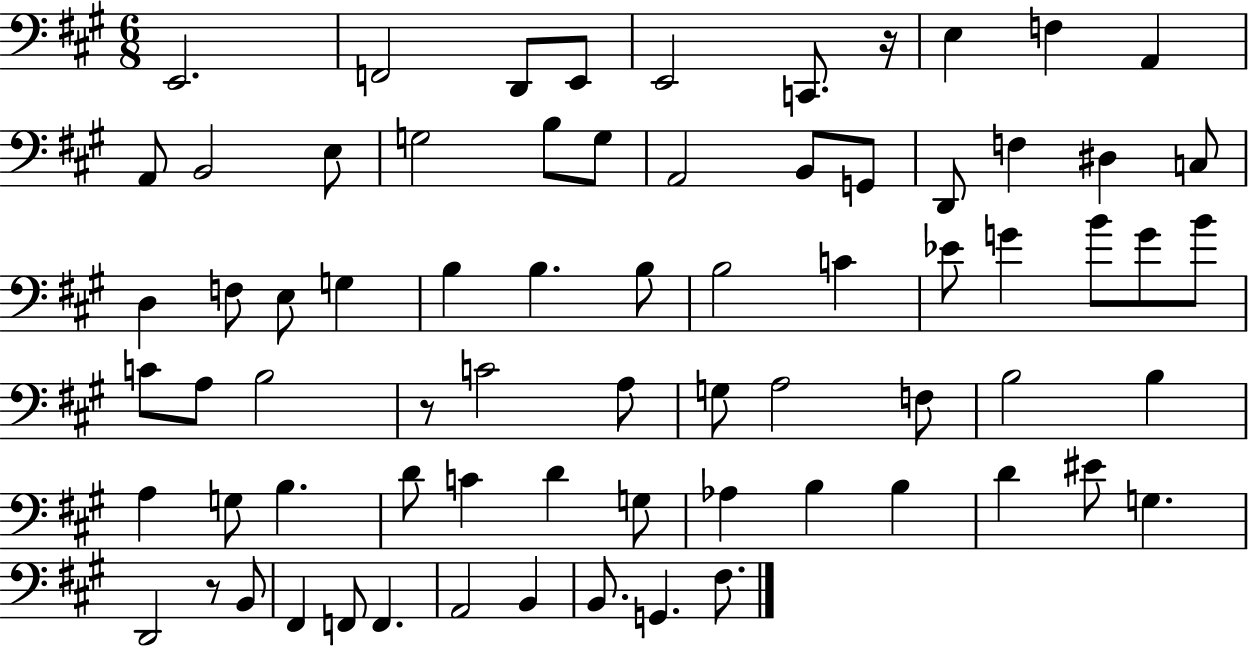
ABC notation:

X:1
T:
M:6/8
L:1/8
K:A clef=bass
E,,6 | =F,,4 D,, E,, | E,,4 =C,,3/2 z/2 | E,2 =F,2 A,,2 |
A,, B,,4 E, | =G,4 B, =G, | A,,4 B,, =G,, | D,, =F,2 ^D,2 =C, |
D,2 =F, E, =G,2 | B,2 B,3 B, | B,4 =C2 | _E =G2 B =G B |
=C A, B,4 | z =C4 A, | =G, A,4 =F, | B,4 B,2 |
A,2 =G, B,3 | D =C2 D2 =G, | _A,2 B,2 B,2 | D2 ^E =G,3 |
D,,4 z B,, | F,,2 =F,, =F,,3 | A,,4 B,,2 | B,,3/2 =G,,3 F,3/2 |]